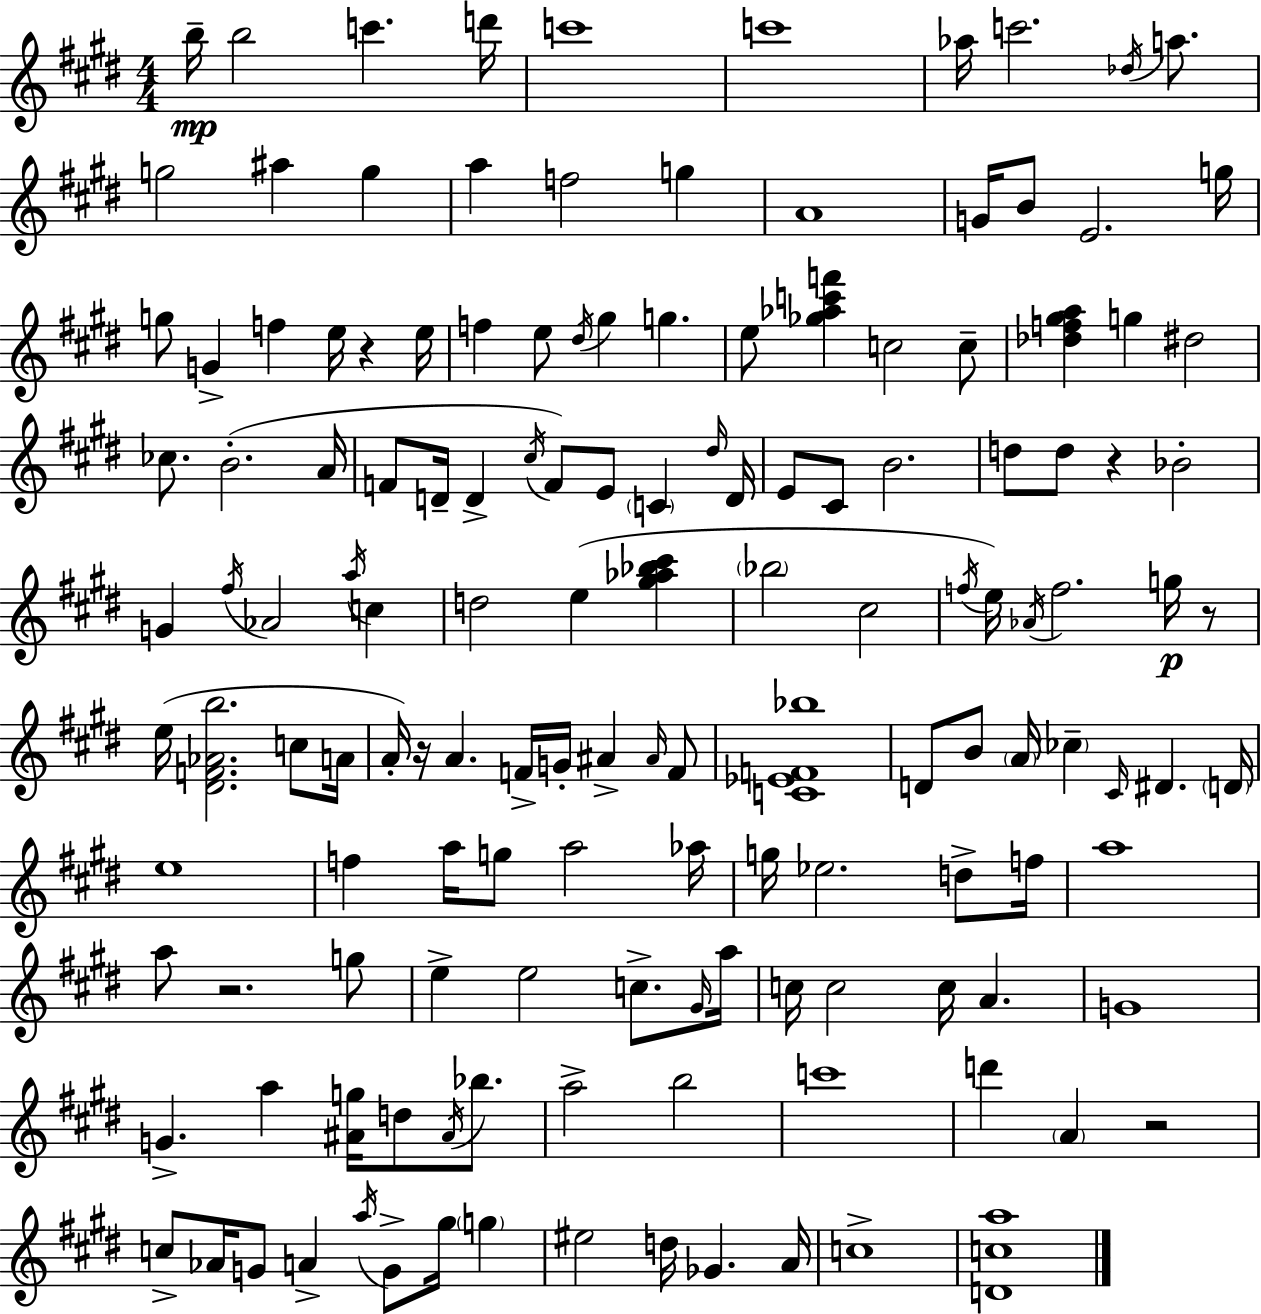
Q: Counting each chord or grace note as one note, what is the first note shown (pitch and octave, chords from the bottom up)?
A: B5